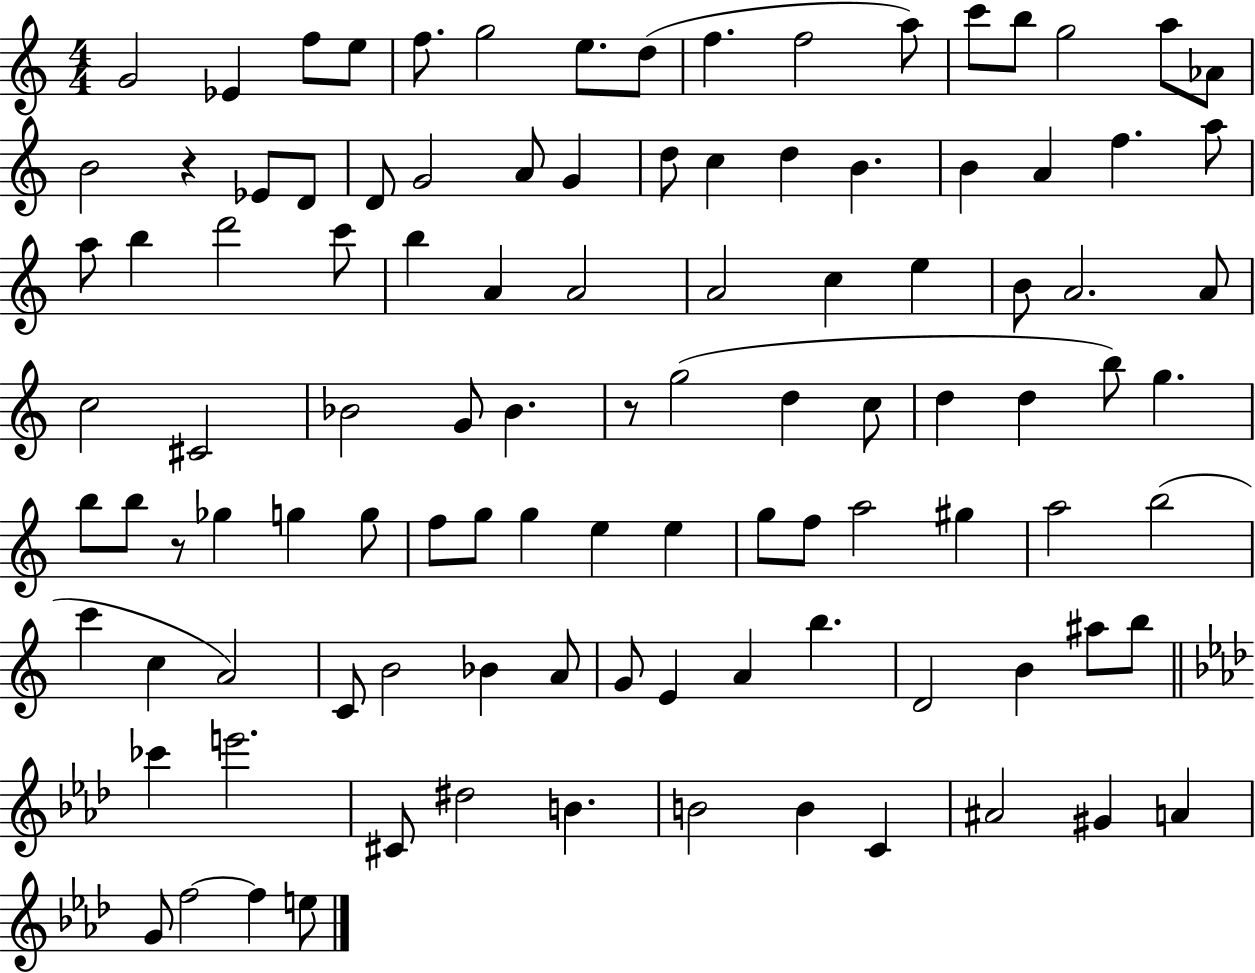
{
  \clef treble
  \numericTimeSignature
  \time 4/4
  \key c \major
  g'2 ees'4 f''8 e''8 | f''8. g''2 e''8. d''8( | f''4. f''2 a''8) | c'''8 b''8 g''2 a''8 aes'8 | \break b'2 r4 ees'8 d'8 | d'8 g'2 a'8 g'4 | d''8 c''4 d''4 b'4. | b'4 a'4 f''4. a''8 | \break a''8 b''4 d'''2 c'''8 | b''4 a'4 a'2 | a'2 c''4 e''4 | b'8 a'2. a'8 | \break c''2 cis'2 | bes'2 g'8 bes'4. | r8 g''2( d''4 c''8 | d''4 d''4 b''8) g''4. | \break b''8 b''8 r8 ges''4 g''4 g''8 | f''8 g''8 g''4 e''4 e''4 | g''8 f''8 a''2 gis''4 | a''2 b''2( | \break c'''4 c''4 a'2) | c'8 b'2 bes'4 a'8 | g'8 e'4 a'4 b''4. | d'2 b'4 ais''8 b''8 | \break \bar "||" \break \key aes \major ces'''4 e'''2. | cis'8 dis''2 b'4. | b'2 b'4 c'4 | ais'2 gis'4 a'4 | \break g'8 f''2~ f''4 e''8 | \bar "|."
}